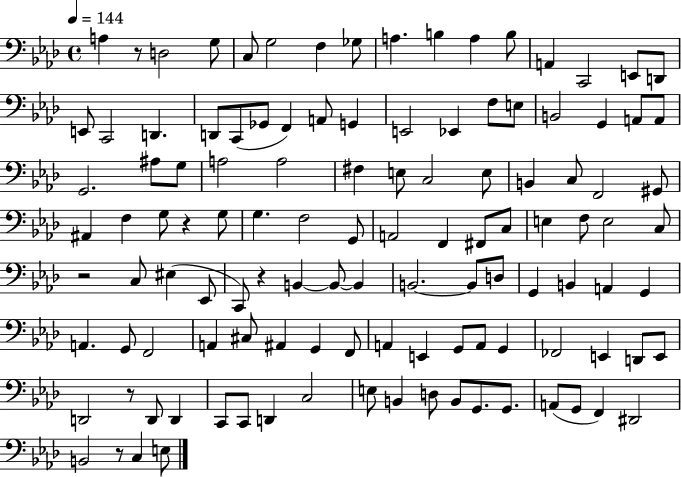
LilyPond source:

{
  \clef bass
  \time 4/4
  \defaultTimeSignature
  \key aes \major
  \tempo 4 = 144
  a4 r8 d2 g8 | c8 g2 f4 ges8 | a4. b4 a4 b8 | a,4 c,2 e,8 d,8 | \break e,8 c,2 d,4. | d,8 c,8( ges,8 f,4) a,8 g,4 | e,2 ees,4 f8 e8 | b,2 g,4 a,8 a,8 | \break g,2. ais8 g8 | a2 a2 | fis4 e8 c2 e8 | b,4 c8 f,2 gis,8 | \break ais,4 f4 g8 r4 g8 | g4. f2 g,8 | a,2 f,4 fis,8 c8 | e4 f8 e2 c8 | \break r2 c8 eis4( ees,8 | c,8) r4 b,4~ b,8~ b,4 | b,2.~ b,8 d8 | g,4 b,4 a,4 g,4 | \break a,4. g,8 f,2 | a,4 cis8 ais,4 g,4 f,8 | a,4 e,4 g,8 a,8 g,4 | fes,2 e,4 d,8 e,8 | \break d,2 r8 d,8 d,4 | c,8 c,8 d,4 c2 | e8 b,4 d8 b,8 g,8. g,8. | a,8( g,8 f,4) dis,2 | \break b,2 r8 c4 e8 | \bar "|."
}